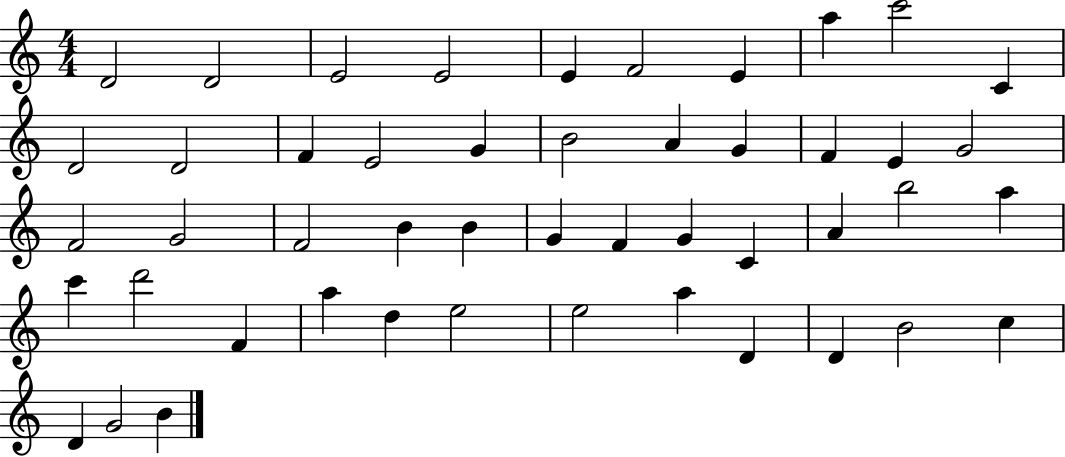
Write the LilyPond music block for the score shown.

{
  \clef treble
  \numericTimeSignature
  \time 4/4
  \key c \major
  d'2 d'2 | e'2 e'2 | e'4 f'2 e'4 | a''4 c'''2 c'4 | \break d'2 d'2 | f'4 e'2 g'4 | b'2 a'4 g'4 | f'4 e'4 g'2 | \break f'2 g'2 | f'2 b'4 b'4 | g'4 f'4 g'4 c'4 | a'4 b''2 a''4 | \break c'''4 d'''2 f'4 | a''4 d''4 e''2 | e''2 a''4 d'4 | d'4 b'2 c''4 | \break d'4 g'2 b'4 | \bar "|."
}